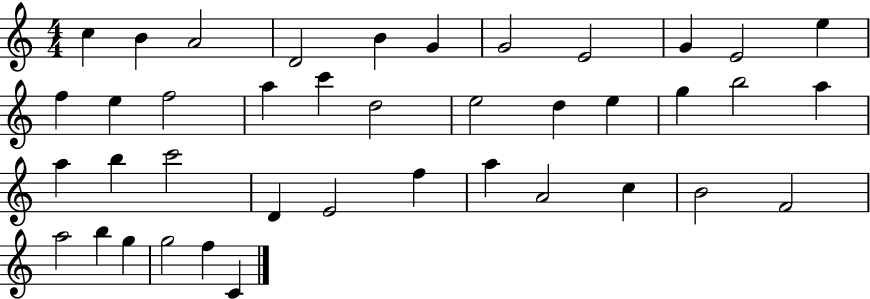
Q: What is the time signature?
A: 4/4